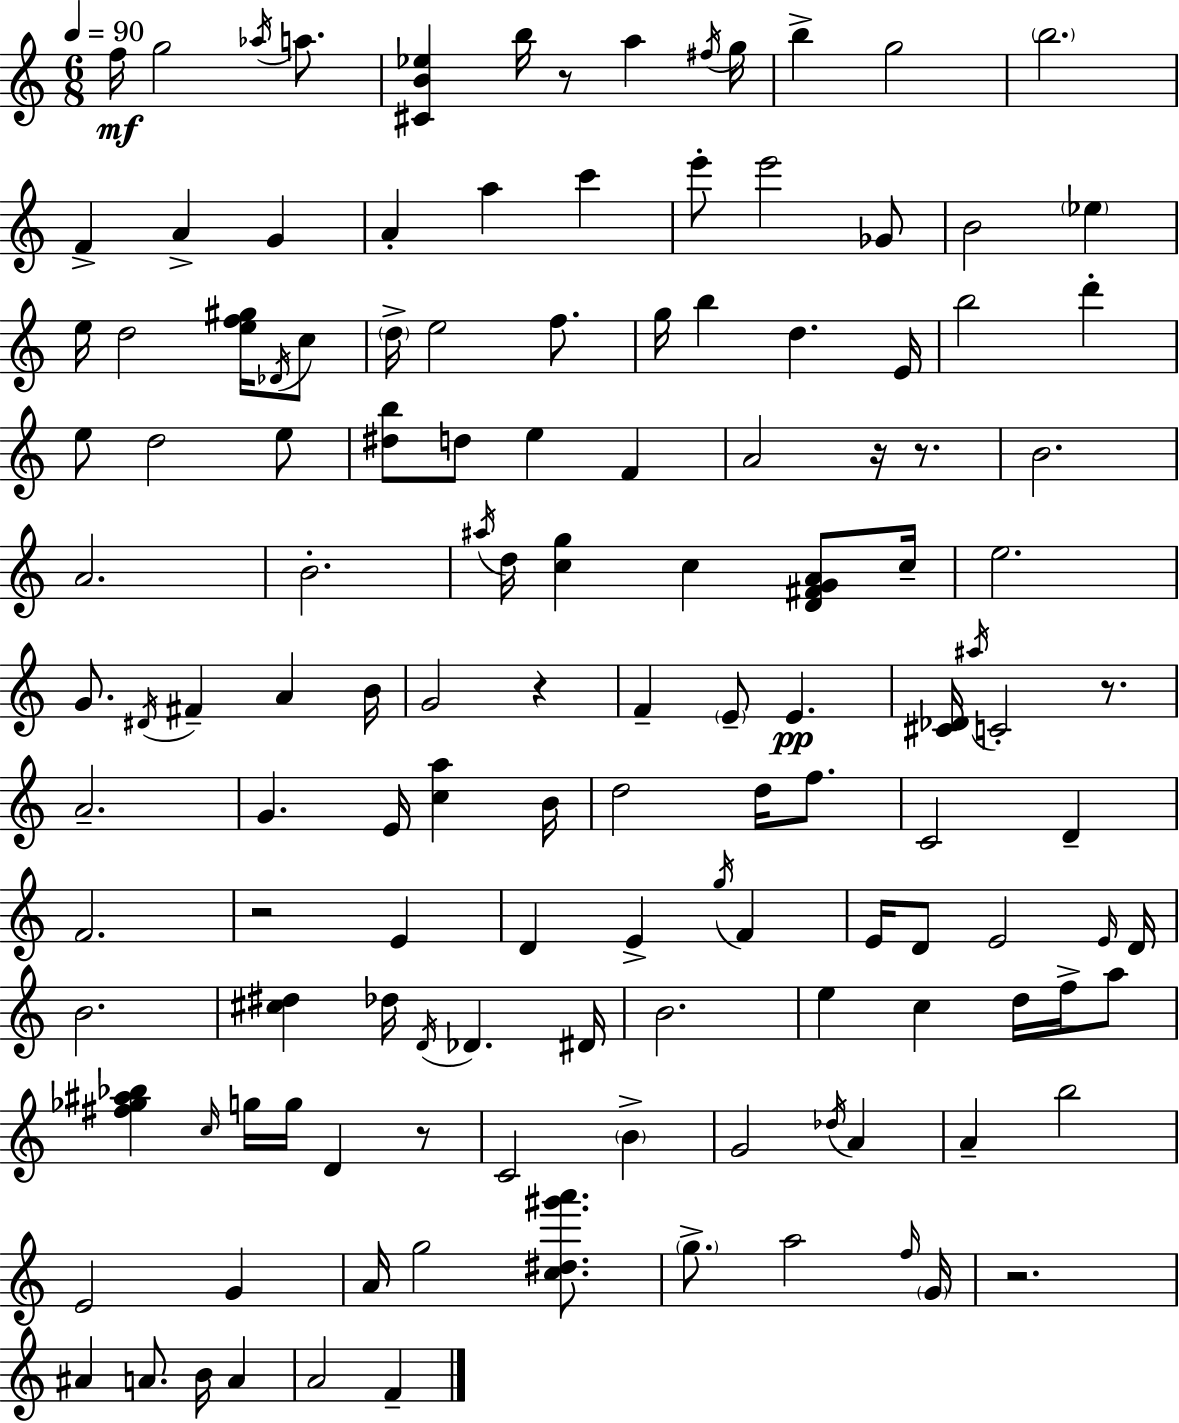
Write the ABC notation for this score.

X:1
T:
M:6/8
L:1/8
Q:1/4=90
K:Am
!mf!f/2 g4 {/_a/2} =a3/2 | [^CB_e]2 b/2 z a2 {/^f/2} g/2 | !accent!b2 g4 | b6 |
!accent!F2 !accent!A2 G2 | .A2 a2 c'2 | .e' e'4 _G | B4 _e2 |
e/2 d4 [ef^g]/2 {/_D/2} c | !accent!d/2 e4 f3/2 | g/2 b2 d3 E/2 | b4 .d'2 |
e d4 e | [^db] =d e2 F2 | A4 z/2 z3/2 | B6 |
A6 | .B6 | {/^a/2} d/2 [cg]2 c2 [D^FG=A] !tenuto!c/2 | e6 |
G3/2 {/^D/2} !tenuto!^F2 A2 B/2 | G4 z2 | !tenuto!F2 !tenuto!E !pp!E3 | [^C_D]/2 {/^a/2} .=C4 z3/2 |
!tenuto!A6 | G3 E/2 [ca]2 B/2 | d4 d/2 f3/2 | C4 !tenuto!D2 |
F6 | z4 E2 | D2 !accent!E2 {/g/2} F2 | E/2 D E4 {E/2} D/2 |
B6 | [^c^d]2 _d/2 {/=D/2} _D3 ^D/2 | B6 | e2 c2 d/2 !accent!f/2 a |
[^f_g^a_b]2 {c/2} =g/2 =g/2 D2 z | C4 !accent!B2 | G4 {/_d/2} A2 | !tenuto!A2 b4 |
E4 G2 | A/2 g4 [c^d^g'a']3/2 | !accent!g3/2 a4 {f/2} G/2 | z6 |
^A2 =A3/2 B/2 =A2 | A4 !tenuto!F2 |]